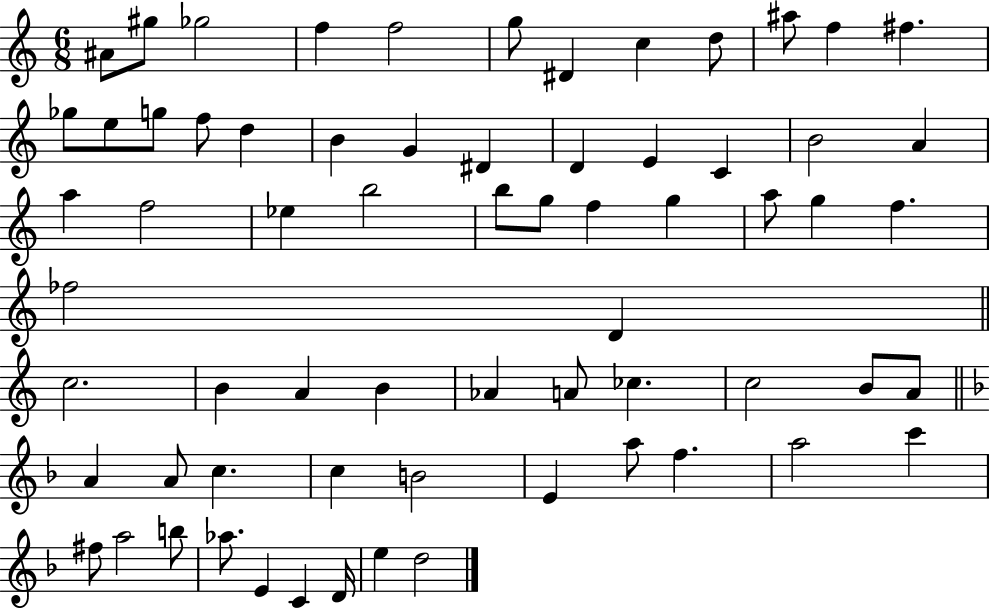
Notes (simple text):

A#4/e G#5/e Gb5/h F5/q F5/h G5/e D#4/q C5/q D5/e A#5/e F5/q F#5/q. Gb5/e E5/e G5/e F5/e D5/q B4/q G4/q D#4/q D4/q E4/q C4/q B4/h A4/q A5/q F5/h Eb5/q B5/h B5/e G5/e F5/q G5/q A5/e G5/q F5/q. Fb5/h D4/q C5/h. B4/q A4/q B4/q Ab4/q A4/e Cb5/q. C5/h B4/e A4/e A4/q A4/e C5/q. C5/q B4/h E4/q A5/e F5/q. A5/h C6/q F#5/e A5/h B5/e Ab5/e. E4/q C4/q D4/s E5/q D5/h